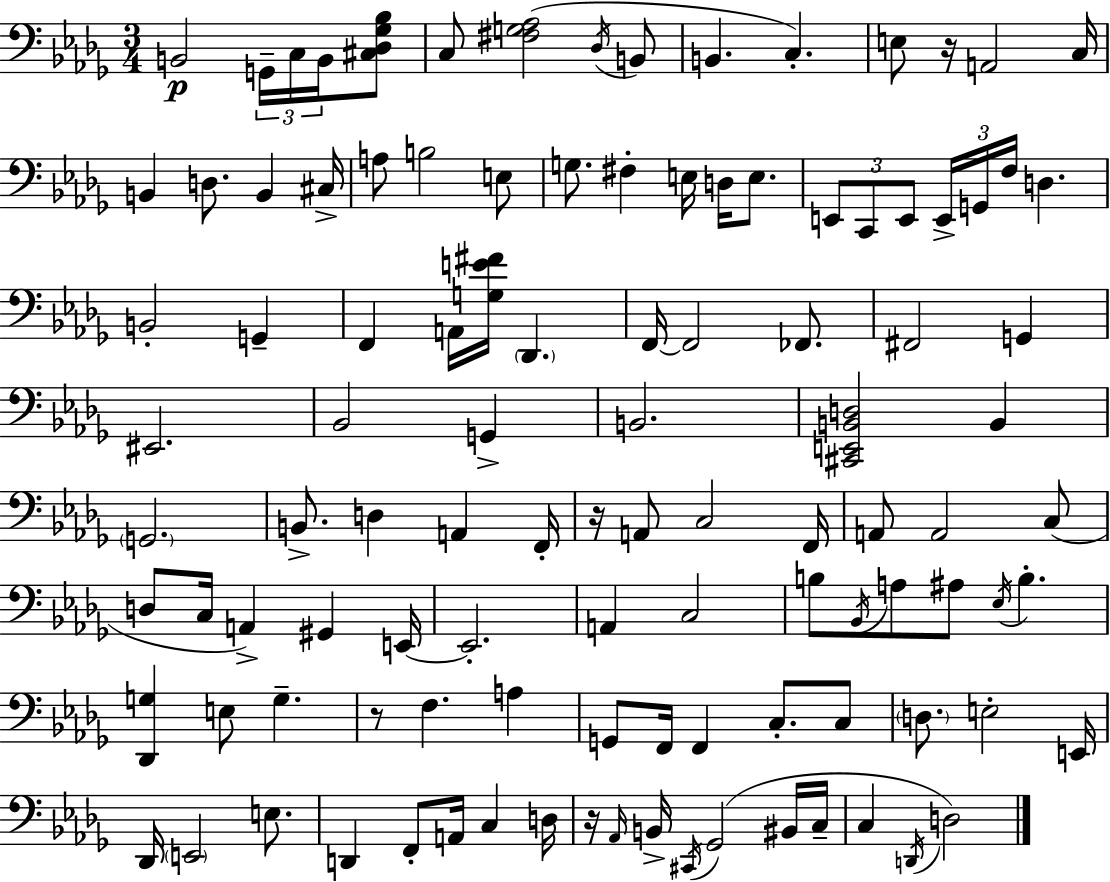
{
  \clef bass
  \numericTimeSignature
  \time 3/4
  \key bes \minor
  b,2\p \tuplet 3/2 { g,16-- c16 b,16 } <cis des ges bes>8 | c8 <fis g aes>2( \acciaccatura { des16 } b,8 | b,4. c4.-.) | e8 r16 a,2 c16 | \break b,4 d8. b,4 cis16-> | a8 b2 e8 | g8. fis4-. e16 d16 e8. | \tuplet 3/2 { e,8 c,8 e,8 } \tuplet 3/2 { e,16-> g,16 f16 } d4. | \break b,2-. g,4-- | f,4 a,16 <g e' fis'>16 \parenthesize des,4. | f,16~ f,2 fes,8. | fis,2 g,4 | \break eis,2. | bes,2 g,4-> | b,2. | <cis, e, b, d>2 b,4 | \break \parenthesize g,2. | b,8.-> d4 a,4 f,16-. | r16 a,8 c2 f,16 | a,8 a,2 c8( | \break d8 c16 a,4->) gis,4 e,16~ | e,2.-. | a,4 c2 | b8 \acciaccatura { bes,16 } a8 ais8 \acciaccatura { ees16 } b4.-. | \break <des, g>4 e8 g4.-- | r8 f4. a4 | g,8 f,16 f,4 c8.-. c8 | \parenthesize d8. e2-. e,16 | \break des,16 \parenthesize e,2 e8. | d,4 f,8-. a,16 c4 d16 | r16 \grace { aes,16 } b,16-> \acciaccatura { cis,16 } ges,2( bis,16 c16-- | c4 \acciaccatura { d,16 } d2) | \break \bar "|."
}